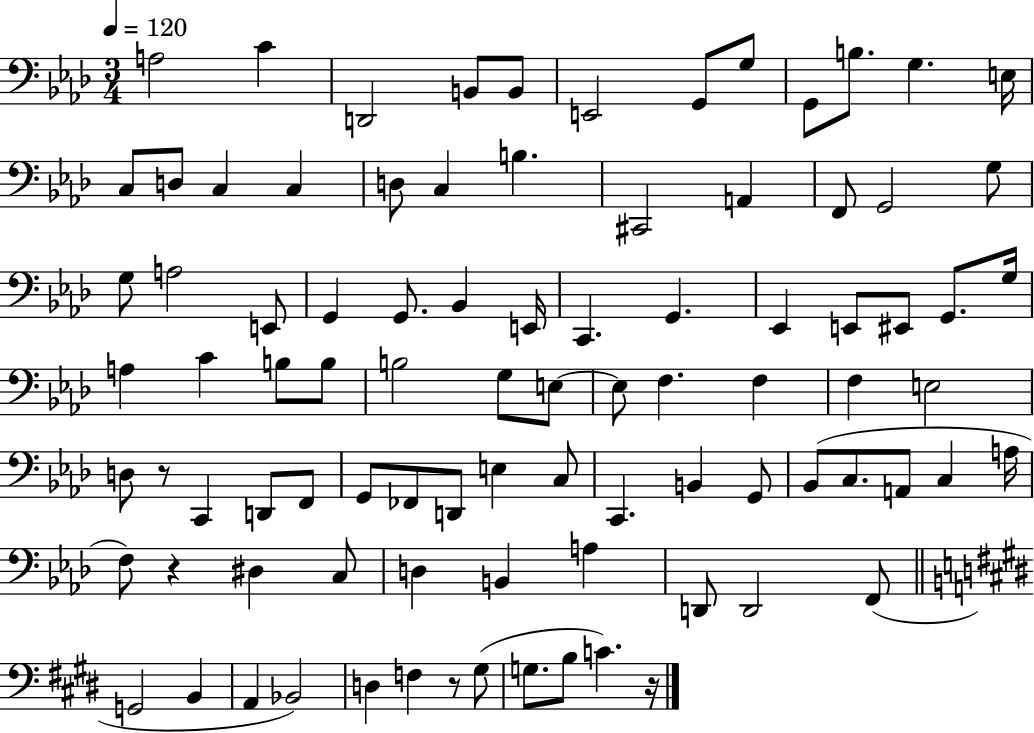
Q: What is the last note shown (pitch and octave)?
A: C4